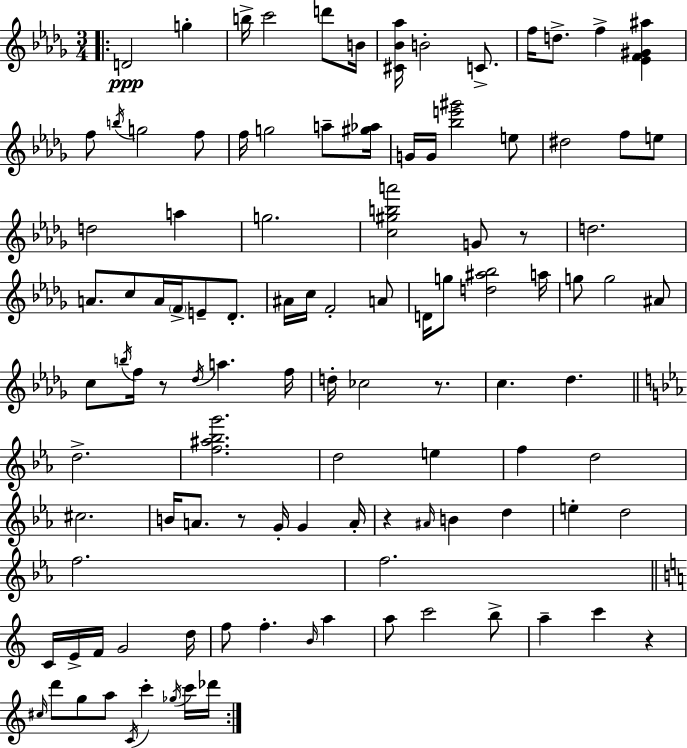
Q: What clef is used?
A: treble